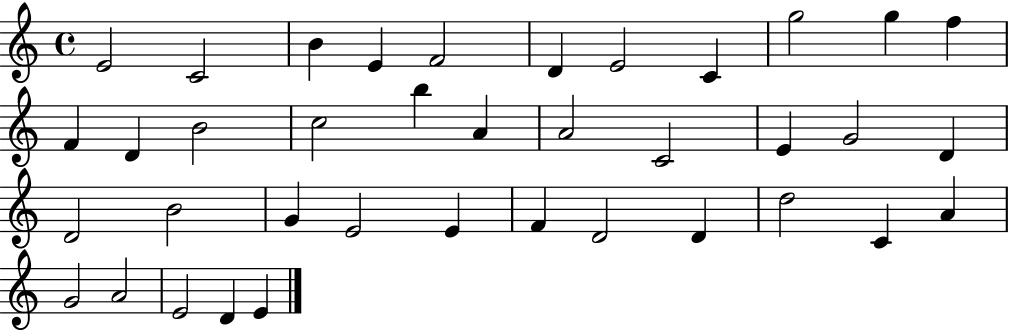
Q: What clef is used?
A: treble